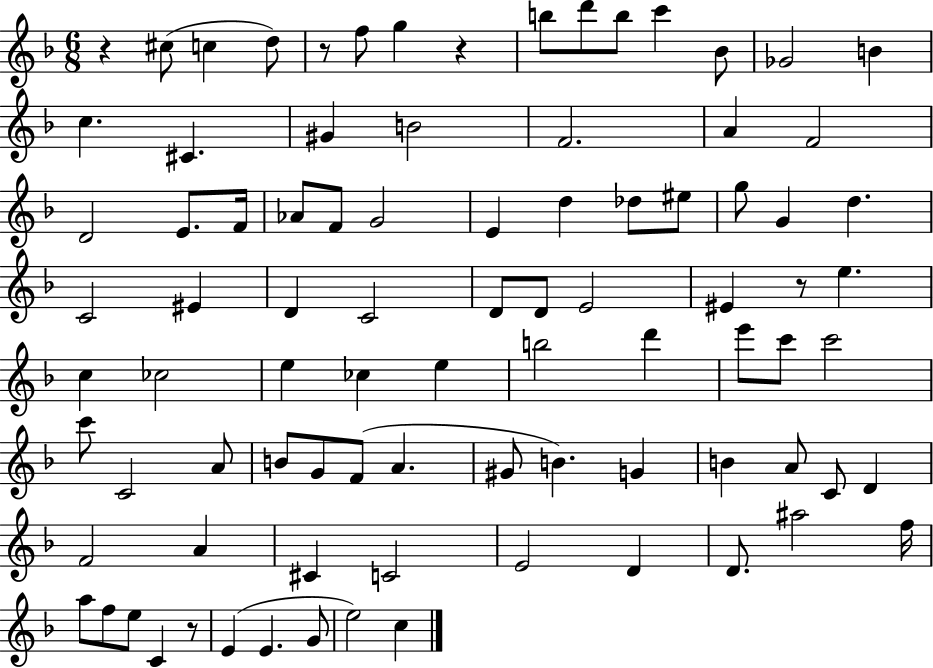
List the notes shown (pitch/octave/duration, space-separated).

R/q C#5/e C5/q D5/e R/e F5/e G5/q R/q B5/e D6/e B5/e C6/q Bb4/e Gb4/h B4/q C5/q. C#4/q. G#4/q B4/h F4/h. A4/q F4/h D4/h E4/e. F4/s Ab4/e F4/e G4/h E4/q D5/q Db5/e E#5/e G5/e G4/q D5/q. C4/h E#4/q D4/q C4/h D4/e D4/e E4/h E#4/q R/e E5/q. C5/q Cb5/h E5/q Cb5/q E5/q B5/h D6/q E6/e C6/e C6/h C6/e C4/h A4/e B4/e G4/e F4/e A4/q. G#4/e B4/q. G4/q B4/q A4/e C4/e D4/q F4/h A4/q C#4/q C4/h E4/h D4/q D4/e. A#5/h F5/s A5/e F5/e E5/e C4/q R/e E4/q E4/q. G4/e E5/h C5/q